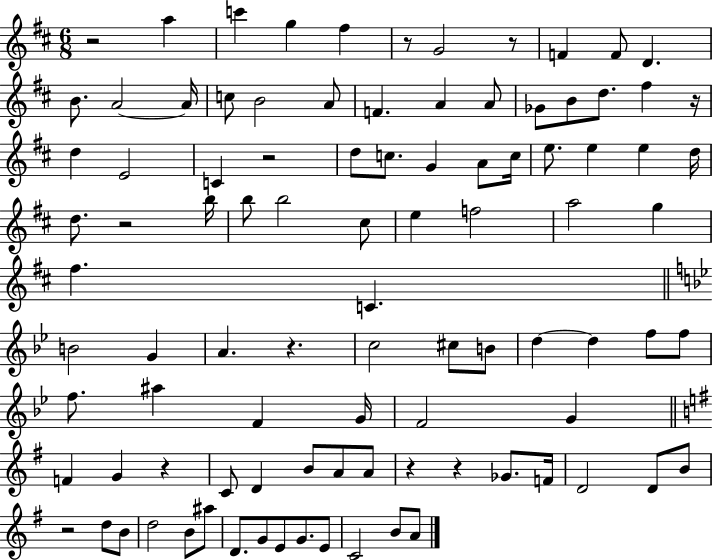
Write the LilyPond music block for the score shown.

{
  \clef treble
  \numericTimeSignature
  \time 6/8
  \key d \major
  r2 a''4 | c'''4 g''4 fis''4 | r8 g'2 r8 | f'4 f'8 d'4. | \break b'8. a'2~ a'16 | c''8 b'2 a'8 | f'4. a'4 a'8 | ges'8 b'8 d''8. fis''4 r16 | \break d''4 e'2 | c'4 r2 | d''8 c''8. g'4 a'8 c''16 | e''8. e''4 e''4 d''16 | \break d''8. r2 b''16 | b''8 b''2 cis''8 | e''4 f''2 | a''2 g''4 | \break fis''4. c'4. | \bar "||" \break \key bes \major b'2 g'4 | a'4. r4. | c''2 cis''8 b'8 | d''4~ d''4 f''8 f''8 | \break f''8. ais''4 f'4 g'16 | f'2 g'4 | \bar "||" \break \key g \major f'4 g'4 r4 | c'8 d'4 b'8 a'8 a'8 | r4 r4 ges'8. f'16 | d'2 d'8 b'8 | \break r2 d''8 b'8 | d''2 b'8 ais''8 | d'8. g'8 e'8 g'8. e'8 | c'2 b'8 a'8 | \break \bar "|."
}